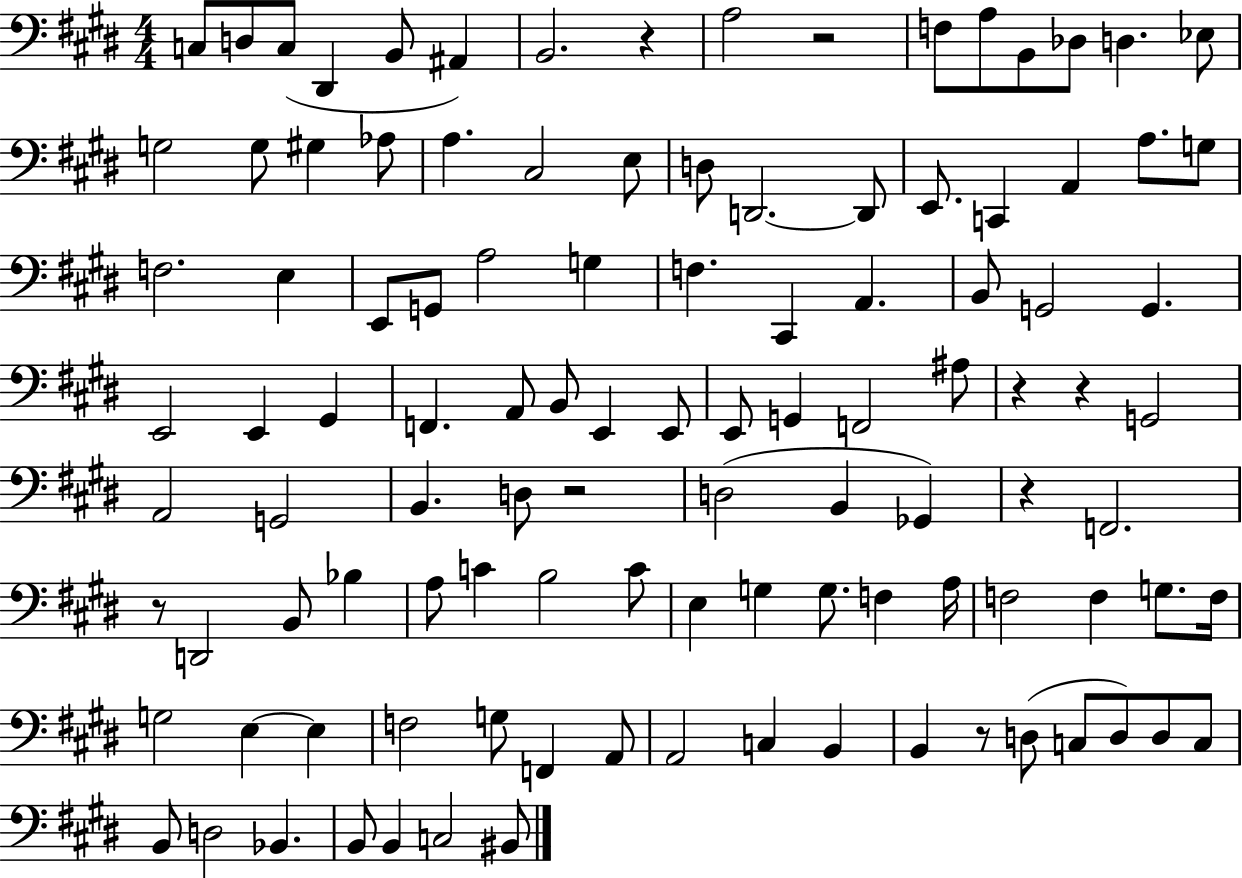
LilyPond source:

{
  \clef bass
  \numericTimeSignature
  \time 4/4
  \key e \major
  c8 d8 c8( dis,4 b,8 ais,4) | b,2. r4 | a2 r2 | f8 a8 b,8 des8 d4. ees8 | \break g2 g8 gis4 aes8 | a4. cis2 e8 | d8 d,2.~ d,8 | e,8. c,4 a,4 a8. g8 | \break f2. e4 | e,8 g,8 a2 g4 | f4. cis,4 a,4. | b,8 g,2 g,4. | \break e,2 e,4 gis,4 | f,4. a,8 b,8 e,4 e,8 | e,8 g,4 f,2 ais8 | r4 r4 g,2 | \break a,2 g,2 | b,4. d8 r2 | d2( b,4 ges,4) | r4 f,2. | \break r8 d,2 b,8 bes4 | a8 c'4 b2 c'8 | e4 g4 g8. f4 a16 | f2 f4 g8. f16 | \break g2 e4~ e4 | f2 g8 f,4 a,8 | a,2 c4 b,4 | b,4 r8 d8( c8 d8) d8 c8 | \break b,8 d2 bes,4. | b,8 b,4 c2 bis,8 | \bar "|."
}